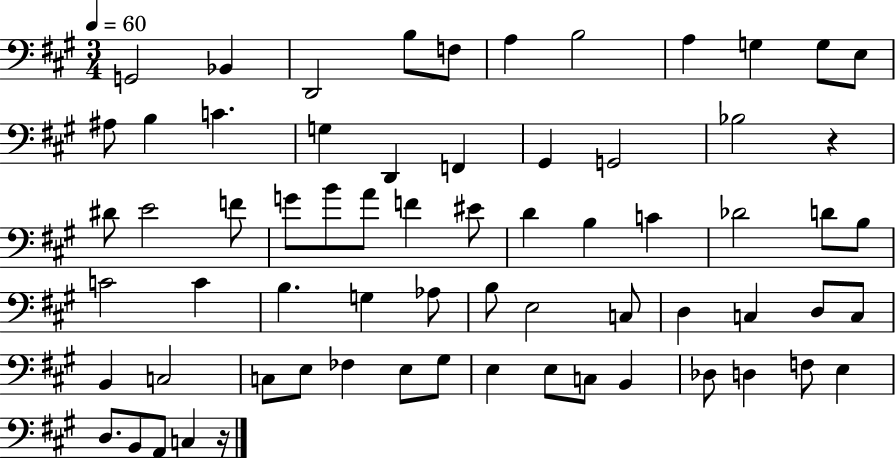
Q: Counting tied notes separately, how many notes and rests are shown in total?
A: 67